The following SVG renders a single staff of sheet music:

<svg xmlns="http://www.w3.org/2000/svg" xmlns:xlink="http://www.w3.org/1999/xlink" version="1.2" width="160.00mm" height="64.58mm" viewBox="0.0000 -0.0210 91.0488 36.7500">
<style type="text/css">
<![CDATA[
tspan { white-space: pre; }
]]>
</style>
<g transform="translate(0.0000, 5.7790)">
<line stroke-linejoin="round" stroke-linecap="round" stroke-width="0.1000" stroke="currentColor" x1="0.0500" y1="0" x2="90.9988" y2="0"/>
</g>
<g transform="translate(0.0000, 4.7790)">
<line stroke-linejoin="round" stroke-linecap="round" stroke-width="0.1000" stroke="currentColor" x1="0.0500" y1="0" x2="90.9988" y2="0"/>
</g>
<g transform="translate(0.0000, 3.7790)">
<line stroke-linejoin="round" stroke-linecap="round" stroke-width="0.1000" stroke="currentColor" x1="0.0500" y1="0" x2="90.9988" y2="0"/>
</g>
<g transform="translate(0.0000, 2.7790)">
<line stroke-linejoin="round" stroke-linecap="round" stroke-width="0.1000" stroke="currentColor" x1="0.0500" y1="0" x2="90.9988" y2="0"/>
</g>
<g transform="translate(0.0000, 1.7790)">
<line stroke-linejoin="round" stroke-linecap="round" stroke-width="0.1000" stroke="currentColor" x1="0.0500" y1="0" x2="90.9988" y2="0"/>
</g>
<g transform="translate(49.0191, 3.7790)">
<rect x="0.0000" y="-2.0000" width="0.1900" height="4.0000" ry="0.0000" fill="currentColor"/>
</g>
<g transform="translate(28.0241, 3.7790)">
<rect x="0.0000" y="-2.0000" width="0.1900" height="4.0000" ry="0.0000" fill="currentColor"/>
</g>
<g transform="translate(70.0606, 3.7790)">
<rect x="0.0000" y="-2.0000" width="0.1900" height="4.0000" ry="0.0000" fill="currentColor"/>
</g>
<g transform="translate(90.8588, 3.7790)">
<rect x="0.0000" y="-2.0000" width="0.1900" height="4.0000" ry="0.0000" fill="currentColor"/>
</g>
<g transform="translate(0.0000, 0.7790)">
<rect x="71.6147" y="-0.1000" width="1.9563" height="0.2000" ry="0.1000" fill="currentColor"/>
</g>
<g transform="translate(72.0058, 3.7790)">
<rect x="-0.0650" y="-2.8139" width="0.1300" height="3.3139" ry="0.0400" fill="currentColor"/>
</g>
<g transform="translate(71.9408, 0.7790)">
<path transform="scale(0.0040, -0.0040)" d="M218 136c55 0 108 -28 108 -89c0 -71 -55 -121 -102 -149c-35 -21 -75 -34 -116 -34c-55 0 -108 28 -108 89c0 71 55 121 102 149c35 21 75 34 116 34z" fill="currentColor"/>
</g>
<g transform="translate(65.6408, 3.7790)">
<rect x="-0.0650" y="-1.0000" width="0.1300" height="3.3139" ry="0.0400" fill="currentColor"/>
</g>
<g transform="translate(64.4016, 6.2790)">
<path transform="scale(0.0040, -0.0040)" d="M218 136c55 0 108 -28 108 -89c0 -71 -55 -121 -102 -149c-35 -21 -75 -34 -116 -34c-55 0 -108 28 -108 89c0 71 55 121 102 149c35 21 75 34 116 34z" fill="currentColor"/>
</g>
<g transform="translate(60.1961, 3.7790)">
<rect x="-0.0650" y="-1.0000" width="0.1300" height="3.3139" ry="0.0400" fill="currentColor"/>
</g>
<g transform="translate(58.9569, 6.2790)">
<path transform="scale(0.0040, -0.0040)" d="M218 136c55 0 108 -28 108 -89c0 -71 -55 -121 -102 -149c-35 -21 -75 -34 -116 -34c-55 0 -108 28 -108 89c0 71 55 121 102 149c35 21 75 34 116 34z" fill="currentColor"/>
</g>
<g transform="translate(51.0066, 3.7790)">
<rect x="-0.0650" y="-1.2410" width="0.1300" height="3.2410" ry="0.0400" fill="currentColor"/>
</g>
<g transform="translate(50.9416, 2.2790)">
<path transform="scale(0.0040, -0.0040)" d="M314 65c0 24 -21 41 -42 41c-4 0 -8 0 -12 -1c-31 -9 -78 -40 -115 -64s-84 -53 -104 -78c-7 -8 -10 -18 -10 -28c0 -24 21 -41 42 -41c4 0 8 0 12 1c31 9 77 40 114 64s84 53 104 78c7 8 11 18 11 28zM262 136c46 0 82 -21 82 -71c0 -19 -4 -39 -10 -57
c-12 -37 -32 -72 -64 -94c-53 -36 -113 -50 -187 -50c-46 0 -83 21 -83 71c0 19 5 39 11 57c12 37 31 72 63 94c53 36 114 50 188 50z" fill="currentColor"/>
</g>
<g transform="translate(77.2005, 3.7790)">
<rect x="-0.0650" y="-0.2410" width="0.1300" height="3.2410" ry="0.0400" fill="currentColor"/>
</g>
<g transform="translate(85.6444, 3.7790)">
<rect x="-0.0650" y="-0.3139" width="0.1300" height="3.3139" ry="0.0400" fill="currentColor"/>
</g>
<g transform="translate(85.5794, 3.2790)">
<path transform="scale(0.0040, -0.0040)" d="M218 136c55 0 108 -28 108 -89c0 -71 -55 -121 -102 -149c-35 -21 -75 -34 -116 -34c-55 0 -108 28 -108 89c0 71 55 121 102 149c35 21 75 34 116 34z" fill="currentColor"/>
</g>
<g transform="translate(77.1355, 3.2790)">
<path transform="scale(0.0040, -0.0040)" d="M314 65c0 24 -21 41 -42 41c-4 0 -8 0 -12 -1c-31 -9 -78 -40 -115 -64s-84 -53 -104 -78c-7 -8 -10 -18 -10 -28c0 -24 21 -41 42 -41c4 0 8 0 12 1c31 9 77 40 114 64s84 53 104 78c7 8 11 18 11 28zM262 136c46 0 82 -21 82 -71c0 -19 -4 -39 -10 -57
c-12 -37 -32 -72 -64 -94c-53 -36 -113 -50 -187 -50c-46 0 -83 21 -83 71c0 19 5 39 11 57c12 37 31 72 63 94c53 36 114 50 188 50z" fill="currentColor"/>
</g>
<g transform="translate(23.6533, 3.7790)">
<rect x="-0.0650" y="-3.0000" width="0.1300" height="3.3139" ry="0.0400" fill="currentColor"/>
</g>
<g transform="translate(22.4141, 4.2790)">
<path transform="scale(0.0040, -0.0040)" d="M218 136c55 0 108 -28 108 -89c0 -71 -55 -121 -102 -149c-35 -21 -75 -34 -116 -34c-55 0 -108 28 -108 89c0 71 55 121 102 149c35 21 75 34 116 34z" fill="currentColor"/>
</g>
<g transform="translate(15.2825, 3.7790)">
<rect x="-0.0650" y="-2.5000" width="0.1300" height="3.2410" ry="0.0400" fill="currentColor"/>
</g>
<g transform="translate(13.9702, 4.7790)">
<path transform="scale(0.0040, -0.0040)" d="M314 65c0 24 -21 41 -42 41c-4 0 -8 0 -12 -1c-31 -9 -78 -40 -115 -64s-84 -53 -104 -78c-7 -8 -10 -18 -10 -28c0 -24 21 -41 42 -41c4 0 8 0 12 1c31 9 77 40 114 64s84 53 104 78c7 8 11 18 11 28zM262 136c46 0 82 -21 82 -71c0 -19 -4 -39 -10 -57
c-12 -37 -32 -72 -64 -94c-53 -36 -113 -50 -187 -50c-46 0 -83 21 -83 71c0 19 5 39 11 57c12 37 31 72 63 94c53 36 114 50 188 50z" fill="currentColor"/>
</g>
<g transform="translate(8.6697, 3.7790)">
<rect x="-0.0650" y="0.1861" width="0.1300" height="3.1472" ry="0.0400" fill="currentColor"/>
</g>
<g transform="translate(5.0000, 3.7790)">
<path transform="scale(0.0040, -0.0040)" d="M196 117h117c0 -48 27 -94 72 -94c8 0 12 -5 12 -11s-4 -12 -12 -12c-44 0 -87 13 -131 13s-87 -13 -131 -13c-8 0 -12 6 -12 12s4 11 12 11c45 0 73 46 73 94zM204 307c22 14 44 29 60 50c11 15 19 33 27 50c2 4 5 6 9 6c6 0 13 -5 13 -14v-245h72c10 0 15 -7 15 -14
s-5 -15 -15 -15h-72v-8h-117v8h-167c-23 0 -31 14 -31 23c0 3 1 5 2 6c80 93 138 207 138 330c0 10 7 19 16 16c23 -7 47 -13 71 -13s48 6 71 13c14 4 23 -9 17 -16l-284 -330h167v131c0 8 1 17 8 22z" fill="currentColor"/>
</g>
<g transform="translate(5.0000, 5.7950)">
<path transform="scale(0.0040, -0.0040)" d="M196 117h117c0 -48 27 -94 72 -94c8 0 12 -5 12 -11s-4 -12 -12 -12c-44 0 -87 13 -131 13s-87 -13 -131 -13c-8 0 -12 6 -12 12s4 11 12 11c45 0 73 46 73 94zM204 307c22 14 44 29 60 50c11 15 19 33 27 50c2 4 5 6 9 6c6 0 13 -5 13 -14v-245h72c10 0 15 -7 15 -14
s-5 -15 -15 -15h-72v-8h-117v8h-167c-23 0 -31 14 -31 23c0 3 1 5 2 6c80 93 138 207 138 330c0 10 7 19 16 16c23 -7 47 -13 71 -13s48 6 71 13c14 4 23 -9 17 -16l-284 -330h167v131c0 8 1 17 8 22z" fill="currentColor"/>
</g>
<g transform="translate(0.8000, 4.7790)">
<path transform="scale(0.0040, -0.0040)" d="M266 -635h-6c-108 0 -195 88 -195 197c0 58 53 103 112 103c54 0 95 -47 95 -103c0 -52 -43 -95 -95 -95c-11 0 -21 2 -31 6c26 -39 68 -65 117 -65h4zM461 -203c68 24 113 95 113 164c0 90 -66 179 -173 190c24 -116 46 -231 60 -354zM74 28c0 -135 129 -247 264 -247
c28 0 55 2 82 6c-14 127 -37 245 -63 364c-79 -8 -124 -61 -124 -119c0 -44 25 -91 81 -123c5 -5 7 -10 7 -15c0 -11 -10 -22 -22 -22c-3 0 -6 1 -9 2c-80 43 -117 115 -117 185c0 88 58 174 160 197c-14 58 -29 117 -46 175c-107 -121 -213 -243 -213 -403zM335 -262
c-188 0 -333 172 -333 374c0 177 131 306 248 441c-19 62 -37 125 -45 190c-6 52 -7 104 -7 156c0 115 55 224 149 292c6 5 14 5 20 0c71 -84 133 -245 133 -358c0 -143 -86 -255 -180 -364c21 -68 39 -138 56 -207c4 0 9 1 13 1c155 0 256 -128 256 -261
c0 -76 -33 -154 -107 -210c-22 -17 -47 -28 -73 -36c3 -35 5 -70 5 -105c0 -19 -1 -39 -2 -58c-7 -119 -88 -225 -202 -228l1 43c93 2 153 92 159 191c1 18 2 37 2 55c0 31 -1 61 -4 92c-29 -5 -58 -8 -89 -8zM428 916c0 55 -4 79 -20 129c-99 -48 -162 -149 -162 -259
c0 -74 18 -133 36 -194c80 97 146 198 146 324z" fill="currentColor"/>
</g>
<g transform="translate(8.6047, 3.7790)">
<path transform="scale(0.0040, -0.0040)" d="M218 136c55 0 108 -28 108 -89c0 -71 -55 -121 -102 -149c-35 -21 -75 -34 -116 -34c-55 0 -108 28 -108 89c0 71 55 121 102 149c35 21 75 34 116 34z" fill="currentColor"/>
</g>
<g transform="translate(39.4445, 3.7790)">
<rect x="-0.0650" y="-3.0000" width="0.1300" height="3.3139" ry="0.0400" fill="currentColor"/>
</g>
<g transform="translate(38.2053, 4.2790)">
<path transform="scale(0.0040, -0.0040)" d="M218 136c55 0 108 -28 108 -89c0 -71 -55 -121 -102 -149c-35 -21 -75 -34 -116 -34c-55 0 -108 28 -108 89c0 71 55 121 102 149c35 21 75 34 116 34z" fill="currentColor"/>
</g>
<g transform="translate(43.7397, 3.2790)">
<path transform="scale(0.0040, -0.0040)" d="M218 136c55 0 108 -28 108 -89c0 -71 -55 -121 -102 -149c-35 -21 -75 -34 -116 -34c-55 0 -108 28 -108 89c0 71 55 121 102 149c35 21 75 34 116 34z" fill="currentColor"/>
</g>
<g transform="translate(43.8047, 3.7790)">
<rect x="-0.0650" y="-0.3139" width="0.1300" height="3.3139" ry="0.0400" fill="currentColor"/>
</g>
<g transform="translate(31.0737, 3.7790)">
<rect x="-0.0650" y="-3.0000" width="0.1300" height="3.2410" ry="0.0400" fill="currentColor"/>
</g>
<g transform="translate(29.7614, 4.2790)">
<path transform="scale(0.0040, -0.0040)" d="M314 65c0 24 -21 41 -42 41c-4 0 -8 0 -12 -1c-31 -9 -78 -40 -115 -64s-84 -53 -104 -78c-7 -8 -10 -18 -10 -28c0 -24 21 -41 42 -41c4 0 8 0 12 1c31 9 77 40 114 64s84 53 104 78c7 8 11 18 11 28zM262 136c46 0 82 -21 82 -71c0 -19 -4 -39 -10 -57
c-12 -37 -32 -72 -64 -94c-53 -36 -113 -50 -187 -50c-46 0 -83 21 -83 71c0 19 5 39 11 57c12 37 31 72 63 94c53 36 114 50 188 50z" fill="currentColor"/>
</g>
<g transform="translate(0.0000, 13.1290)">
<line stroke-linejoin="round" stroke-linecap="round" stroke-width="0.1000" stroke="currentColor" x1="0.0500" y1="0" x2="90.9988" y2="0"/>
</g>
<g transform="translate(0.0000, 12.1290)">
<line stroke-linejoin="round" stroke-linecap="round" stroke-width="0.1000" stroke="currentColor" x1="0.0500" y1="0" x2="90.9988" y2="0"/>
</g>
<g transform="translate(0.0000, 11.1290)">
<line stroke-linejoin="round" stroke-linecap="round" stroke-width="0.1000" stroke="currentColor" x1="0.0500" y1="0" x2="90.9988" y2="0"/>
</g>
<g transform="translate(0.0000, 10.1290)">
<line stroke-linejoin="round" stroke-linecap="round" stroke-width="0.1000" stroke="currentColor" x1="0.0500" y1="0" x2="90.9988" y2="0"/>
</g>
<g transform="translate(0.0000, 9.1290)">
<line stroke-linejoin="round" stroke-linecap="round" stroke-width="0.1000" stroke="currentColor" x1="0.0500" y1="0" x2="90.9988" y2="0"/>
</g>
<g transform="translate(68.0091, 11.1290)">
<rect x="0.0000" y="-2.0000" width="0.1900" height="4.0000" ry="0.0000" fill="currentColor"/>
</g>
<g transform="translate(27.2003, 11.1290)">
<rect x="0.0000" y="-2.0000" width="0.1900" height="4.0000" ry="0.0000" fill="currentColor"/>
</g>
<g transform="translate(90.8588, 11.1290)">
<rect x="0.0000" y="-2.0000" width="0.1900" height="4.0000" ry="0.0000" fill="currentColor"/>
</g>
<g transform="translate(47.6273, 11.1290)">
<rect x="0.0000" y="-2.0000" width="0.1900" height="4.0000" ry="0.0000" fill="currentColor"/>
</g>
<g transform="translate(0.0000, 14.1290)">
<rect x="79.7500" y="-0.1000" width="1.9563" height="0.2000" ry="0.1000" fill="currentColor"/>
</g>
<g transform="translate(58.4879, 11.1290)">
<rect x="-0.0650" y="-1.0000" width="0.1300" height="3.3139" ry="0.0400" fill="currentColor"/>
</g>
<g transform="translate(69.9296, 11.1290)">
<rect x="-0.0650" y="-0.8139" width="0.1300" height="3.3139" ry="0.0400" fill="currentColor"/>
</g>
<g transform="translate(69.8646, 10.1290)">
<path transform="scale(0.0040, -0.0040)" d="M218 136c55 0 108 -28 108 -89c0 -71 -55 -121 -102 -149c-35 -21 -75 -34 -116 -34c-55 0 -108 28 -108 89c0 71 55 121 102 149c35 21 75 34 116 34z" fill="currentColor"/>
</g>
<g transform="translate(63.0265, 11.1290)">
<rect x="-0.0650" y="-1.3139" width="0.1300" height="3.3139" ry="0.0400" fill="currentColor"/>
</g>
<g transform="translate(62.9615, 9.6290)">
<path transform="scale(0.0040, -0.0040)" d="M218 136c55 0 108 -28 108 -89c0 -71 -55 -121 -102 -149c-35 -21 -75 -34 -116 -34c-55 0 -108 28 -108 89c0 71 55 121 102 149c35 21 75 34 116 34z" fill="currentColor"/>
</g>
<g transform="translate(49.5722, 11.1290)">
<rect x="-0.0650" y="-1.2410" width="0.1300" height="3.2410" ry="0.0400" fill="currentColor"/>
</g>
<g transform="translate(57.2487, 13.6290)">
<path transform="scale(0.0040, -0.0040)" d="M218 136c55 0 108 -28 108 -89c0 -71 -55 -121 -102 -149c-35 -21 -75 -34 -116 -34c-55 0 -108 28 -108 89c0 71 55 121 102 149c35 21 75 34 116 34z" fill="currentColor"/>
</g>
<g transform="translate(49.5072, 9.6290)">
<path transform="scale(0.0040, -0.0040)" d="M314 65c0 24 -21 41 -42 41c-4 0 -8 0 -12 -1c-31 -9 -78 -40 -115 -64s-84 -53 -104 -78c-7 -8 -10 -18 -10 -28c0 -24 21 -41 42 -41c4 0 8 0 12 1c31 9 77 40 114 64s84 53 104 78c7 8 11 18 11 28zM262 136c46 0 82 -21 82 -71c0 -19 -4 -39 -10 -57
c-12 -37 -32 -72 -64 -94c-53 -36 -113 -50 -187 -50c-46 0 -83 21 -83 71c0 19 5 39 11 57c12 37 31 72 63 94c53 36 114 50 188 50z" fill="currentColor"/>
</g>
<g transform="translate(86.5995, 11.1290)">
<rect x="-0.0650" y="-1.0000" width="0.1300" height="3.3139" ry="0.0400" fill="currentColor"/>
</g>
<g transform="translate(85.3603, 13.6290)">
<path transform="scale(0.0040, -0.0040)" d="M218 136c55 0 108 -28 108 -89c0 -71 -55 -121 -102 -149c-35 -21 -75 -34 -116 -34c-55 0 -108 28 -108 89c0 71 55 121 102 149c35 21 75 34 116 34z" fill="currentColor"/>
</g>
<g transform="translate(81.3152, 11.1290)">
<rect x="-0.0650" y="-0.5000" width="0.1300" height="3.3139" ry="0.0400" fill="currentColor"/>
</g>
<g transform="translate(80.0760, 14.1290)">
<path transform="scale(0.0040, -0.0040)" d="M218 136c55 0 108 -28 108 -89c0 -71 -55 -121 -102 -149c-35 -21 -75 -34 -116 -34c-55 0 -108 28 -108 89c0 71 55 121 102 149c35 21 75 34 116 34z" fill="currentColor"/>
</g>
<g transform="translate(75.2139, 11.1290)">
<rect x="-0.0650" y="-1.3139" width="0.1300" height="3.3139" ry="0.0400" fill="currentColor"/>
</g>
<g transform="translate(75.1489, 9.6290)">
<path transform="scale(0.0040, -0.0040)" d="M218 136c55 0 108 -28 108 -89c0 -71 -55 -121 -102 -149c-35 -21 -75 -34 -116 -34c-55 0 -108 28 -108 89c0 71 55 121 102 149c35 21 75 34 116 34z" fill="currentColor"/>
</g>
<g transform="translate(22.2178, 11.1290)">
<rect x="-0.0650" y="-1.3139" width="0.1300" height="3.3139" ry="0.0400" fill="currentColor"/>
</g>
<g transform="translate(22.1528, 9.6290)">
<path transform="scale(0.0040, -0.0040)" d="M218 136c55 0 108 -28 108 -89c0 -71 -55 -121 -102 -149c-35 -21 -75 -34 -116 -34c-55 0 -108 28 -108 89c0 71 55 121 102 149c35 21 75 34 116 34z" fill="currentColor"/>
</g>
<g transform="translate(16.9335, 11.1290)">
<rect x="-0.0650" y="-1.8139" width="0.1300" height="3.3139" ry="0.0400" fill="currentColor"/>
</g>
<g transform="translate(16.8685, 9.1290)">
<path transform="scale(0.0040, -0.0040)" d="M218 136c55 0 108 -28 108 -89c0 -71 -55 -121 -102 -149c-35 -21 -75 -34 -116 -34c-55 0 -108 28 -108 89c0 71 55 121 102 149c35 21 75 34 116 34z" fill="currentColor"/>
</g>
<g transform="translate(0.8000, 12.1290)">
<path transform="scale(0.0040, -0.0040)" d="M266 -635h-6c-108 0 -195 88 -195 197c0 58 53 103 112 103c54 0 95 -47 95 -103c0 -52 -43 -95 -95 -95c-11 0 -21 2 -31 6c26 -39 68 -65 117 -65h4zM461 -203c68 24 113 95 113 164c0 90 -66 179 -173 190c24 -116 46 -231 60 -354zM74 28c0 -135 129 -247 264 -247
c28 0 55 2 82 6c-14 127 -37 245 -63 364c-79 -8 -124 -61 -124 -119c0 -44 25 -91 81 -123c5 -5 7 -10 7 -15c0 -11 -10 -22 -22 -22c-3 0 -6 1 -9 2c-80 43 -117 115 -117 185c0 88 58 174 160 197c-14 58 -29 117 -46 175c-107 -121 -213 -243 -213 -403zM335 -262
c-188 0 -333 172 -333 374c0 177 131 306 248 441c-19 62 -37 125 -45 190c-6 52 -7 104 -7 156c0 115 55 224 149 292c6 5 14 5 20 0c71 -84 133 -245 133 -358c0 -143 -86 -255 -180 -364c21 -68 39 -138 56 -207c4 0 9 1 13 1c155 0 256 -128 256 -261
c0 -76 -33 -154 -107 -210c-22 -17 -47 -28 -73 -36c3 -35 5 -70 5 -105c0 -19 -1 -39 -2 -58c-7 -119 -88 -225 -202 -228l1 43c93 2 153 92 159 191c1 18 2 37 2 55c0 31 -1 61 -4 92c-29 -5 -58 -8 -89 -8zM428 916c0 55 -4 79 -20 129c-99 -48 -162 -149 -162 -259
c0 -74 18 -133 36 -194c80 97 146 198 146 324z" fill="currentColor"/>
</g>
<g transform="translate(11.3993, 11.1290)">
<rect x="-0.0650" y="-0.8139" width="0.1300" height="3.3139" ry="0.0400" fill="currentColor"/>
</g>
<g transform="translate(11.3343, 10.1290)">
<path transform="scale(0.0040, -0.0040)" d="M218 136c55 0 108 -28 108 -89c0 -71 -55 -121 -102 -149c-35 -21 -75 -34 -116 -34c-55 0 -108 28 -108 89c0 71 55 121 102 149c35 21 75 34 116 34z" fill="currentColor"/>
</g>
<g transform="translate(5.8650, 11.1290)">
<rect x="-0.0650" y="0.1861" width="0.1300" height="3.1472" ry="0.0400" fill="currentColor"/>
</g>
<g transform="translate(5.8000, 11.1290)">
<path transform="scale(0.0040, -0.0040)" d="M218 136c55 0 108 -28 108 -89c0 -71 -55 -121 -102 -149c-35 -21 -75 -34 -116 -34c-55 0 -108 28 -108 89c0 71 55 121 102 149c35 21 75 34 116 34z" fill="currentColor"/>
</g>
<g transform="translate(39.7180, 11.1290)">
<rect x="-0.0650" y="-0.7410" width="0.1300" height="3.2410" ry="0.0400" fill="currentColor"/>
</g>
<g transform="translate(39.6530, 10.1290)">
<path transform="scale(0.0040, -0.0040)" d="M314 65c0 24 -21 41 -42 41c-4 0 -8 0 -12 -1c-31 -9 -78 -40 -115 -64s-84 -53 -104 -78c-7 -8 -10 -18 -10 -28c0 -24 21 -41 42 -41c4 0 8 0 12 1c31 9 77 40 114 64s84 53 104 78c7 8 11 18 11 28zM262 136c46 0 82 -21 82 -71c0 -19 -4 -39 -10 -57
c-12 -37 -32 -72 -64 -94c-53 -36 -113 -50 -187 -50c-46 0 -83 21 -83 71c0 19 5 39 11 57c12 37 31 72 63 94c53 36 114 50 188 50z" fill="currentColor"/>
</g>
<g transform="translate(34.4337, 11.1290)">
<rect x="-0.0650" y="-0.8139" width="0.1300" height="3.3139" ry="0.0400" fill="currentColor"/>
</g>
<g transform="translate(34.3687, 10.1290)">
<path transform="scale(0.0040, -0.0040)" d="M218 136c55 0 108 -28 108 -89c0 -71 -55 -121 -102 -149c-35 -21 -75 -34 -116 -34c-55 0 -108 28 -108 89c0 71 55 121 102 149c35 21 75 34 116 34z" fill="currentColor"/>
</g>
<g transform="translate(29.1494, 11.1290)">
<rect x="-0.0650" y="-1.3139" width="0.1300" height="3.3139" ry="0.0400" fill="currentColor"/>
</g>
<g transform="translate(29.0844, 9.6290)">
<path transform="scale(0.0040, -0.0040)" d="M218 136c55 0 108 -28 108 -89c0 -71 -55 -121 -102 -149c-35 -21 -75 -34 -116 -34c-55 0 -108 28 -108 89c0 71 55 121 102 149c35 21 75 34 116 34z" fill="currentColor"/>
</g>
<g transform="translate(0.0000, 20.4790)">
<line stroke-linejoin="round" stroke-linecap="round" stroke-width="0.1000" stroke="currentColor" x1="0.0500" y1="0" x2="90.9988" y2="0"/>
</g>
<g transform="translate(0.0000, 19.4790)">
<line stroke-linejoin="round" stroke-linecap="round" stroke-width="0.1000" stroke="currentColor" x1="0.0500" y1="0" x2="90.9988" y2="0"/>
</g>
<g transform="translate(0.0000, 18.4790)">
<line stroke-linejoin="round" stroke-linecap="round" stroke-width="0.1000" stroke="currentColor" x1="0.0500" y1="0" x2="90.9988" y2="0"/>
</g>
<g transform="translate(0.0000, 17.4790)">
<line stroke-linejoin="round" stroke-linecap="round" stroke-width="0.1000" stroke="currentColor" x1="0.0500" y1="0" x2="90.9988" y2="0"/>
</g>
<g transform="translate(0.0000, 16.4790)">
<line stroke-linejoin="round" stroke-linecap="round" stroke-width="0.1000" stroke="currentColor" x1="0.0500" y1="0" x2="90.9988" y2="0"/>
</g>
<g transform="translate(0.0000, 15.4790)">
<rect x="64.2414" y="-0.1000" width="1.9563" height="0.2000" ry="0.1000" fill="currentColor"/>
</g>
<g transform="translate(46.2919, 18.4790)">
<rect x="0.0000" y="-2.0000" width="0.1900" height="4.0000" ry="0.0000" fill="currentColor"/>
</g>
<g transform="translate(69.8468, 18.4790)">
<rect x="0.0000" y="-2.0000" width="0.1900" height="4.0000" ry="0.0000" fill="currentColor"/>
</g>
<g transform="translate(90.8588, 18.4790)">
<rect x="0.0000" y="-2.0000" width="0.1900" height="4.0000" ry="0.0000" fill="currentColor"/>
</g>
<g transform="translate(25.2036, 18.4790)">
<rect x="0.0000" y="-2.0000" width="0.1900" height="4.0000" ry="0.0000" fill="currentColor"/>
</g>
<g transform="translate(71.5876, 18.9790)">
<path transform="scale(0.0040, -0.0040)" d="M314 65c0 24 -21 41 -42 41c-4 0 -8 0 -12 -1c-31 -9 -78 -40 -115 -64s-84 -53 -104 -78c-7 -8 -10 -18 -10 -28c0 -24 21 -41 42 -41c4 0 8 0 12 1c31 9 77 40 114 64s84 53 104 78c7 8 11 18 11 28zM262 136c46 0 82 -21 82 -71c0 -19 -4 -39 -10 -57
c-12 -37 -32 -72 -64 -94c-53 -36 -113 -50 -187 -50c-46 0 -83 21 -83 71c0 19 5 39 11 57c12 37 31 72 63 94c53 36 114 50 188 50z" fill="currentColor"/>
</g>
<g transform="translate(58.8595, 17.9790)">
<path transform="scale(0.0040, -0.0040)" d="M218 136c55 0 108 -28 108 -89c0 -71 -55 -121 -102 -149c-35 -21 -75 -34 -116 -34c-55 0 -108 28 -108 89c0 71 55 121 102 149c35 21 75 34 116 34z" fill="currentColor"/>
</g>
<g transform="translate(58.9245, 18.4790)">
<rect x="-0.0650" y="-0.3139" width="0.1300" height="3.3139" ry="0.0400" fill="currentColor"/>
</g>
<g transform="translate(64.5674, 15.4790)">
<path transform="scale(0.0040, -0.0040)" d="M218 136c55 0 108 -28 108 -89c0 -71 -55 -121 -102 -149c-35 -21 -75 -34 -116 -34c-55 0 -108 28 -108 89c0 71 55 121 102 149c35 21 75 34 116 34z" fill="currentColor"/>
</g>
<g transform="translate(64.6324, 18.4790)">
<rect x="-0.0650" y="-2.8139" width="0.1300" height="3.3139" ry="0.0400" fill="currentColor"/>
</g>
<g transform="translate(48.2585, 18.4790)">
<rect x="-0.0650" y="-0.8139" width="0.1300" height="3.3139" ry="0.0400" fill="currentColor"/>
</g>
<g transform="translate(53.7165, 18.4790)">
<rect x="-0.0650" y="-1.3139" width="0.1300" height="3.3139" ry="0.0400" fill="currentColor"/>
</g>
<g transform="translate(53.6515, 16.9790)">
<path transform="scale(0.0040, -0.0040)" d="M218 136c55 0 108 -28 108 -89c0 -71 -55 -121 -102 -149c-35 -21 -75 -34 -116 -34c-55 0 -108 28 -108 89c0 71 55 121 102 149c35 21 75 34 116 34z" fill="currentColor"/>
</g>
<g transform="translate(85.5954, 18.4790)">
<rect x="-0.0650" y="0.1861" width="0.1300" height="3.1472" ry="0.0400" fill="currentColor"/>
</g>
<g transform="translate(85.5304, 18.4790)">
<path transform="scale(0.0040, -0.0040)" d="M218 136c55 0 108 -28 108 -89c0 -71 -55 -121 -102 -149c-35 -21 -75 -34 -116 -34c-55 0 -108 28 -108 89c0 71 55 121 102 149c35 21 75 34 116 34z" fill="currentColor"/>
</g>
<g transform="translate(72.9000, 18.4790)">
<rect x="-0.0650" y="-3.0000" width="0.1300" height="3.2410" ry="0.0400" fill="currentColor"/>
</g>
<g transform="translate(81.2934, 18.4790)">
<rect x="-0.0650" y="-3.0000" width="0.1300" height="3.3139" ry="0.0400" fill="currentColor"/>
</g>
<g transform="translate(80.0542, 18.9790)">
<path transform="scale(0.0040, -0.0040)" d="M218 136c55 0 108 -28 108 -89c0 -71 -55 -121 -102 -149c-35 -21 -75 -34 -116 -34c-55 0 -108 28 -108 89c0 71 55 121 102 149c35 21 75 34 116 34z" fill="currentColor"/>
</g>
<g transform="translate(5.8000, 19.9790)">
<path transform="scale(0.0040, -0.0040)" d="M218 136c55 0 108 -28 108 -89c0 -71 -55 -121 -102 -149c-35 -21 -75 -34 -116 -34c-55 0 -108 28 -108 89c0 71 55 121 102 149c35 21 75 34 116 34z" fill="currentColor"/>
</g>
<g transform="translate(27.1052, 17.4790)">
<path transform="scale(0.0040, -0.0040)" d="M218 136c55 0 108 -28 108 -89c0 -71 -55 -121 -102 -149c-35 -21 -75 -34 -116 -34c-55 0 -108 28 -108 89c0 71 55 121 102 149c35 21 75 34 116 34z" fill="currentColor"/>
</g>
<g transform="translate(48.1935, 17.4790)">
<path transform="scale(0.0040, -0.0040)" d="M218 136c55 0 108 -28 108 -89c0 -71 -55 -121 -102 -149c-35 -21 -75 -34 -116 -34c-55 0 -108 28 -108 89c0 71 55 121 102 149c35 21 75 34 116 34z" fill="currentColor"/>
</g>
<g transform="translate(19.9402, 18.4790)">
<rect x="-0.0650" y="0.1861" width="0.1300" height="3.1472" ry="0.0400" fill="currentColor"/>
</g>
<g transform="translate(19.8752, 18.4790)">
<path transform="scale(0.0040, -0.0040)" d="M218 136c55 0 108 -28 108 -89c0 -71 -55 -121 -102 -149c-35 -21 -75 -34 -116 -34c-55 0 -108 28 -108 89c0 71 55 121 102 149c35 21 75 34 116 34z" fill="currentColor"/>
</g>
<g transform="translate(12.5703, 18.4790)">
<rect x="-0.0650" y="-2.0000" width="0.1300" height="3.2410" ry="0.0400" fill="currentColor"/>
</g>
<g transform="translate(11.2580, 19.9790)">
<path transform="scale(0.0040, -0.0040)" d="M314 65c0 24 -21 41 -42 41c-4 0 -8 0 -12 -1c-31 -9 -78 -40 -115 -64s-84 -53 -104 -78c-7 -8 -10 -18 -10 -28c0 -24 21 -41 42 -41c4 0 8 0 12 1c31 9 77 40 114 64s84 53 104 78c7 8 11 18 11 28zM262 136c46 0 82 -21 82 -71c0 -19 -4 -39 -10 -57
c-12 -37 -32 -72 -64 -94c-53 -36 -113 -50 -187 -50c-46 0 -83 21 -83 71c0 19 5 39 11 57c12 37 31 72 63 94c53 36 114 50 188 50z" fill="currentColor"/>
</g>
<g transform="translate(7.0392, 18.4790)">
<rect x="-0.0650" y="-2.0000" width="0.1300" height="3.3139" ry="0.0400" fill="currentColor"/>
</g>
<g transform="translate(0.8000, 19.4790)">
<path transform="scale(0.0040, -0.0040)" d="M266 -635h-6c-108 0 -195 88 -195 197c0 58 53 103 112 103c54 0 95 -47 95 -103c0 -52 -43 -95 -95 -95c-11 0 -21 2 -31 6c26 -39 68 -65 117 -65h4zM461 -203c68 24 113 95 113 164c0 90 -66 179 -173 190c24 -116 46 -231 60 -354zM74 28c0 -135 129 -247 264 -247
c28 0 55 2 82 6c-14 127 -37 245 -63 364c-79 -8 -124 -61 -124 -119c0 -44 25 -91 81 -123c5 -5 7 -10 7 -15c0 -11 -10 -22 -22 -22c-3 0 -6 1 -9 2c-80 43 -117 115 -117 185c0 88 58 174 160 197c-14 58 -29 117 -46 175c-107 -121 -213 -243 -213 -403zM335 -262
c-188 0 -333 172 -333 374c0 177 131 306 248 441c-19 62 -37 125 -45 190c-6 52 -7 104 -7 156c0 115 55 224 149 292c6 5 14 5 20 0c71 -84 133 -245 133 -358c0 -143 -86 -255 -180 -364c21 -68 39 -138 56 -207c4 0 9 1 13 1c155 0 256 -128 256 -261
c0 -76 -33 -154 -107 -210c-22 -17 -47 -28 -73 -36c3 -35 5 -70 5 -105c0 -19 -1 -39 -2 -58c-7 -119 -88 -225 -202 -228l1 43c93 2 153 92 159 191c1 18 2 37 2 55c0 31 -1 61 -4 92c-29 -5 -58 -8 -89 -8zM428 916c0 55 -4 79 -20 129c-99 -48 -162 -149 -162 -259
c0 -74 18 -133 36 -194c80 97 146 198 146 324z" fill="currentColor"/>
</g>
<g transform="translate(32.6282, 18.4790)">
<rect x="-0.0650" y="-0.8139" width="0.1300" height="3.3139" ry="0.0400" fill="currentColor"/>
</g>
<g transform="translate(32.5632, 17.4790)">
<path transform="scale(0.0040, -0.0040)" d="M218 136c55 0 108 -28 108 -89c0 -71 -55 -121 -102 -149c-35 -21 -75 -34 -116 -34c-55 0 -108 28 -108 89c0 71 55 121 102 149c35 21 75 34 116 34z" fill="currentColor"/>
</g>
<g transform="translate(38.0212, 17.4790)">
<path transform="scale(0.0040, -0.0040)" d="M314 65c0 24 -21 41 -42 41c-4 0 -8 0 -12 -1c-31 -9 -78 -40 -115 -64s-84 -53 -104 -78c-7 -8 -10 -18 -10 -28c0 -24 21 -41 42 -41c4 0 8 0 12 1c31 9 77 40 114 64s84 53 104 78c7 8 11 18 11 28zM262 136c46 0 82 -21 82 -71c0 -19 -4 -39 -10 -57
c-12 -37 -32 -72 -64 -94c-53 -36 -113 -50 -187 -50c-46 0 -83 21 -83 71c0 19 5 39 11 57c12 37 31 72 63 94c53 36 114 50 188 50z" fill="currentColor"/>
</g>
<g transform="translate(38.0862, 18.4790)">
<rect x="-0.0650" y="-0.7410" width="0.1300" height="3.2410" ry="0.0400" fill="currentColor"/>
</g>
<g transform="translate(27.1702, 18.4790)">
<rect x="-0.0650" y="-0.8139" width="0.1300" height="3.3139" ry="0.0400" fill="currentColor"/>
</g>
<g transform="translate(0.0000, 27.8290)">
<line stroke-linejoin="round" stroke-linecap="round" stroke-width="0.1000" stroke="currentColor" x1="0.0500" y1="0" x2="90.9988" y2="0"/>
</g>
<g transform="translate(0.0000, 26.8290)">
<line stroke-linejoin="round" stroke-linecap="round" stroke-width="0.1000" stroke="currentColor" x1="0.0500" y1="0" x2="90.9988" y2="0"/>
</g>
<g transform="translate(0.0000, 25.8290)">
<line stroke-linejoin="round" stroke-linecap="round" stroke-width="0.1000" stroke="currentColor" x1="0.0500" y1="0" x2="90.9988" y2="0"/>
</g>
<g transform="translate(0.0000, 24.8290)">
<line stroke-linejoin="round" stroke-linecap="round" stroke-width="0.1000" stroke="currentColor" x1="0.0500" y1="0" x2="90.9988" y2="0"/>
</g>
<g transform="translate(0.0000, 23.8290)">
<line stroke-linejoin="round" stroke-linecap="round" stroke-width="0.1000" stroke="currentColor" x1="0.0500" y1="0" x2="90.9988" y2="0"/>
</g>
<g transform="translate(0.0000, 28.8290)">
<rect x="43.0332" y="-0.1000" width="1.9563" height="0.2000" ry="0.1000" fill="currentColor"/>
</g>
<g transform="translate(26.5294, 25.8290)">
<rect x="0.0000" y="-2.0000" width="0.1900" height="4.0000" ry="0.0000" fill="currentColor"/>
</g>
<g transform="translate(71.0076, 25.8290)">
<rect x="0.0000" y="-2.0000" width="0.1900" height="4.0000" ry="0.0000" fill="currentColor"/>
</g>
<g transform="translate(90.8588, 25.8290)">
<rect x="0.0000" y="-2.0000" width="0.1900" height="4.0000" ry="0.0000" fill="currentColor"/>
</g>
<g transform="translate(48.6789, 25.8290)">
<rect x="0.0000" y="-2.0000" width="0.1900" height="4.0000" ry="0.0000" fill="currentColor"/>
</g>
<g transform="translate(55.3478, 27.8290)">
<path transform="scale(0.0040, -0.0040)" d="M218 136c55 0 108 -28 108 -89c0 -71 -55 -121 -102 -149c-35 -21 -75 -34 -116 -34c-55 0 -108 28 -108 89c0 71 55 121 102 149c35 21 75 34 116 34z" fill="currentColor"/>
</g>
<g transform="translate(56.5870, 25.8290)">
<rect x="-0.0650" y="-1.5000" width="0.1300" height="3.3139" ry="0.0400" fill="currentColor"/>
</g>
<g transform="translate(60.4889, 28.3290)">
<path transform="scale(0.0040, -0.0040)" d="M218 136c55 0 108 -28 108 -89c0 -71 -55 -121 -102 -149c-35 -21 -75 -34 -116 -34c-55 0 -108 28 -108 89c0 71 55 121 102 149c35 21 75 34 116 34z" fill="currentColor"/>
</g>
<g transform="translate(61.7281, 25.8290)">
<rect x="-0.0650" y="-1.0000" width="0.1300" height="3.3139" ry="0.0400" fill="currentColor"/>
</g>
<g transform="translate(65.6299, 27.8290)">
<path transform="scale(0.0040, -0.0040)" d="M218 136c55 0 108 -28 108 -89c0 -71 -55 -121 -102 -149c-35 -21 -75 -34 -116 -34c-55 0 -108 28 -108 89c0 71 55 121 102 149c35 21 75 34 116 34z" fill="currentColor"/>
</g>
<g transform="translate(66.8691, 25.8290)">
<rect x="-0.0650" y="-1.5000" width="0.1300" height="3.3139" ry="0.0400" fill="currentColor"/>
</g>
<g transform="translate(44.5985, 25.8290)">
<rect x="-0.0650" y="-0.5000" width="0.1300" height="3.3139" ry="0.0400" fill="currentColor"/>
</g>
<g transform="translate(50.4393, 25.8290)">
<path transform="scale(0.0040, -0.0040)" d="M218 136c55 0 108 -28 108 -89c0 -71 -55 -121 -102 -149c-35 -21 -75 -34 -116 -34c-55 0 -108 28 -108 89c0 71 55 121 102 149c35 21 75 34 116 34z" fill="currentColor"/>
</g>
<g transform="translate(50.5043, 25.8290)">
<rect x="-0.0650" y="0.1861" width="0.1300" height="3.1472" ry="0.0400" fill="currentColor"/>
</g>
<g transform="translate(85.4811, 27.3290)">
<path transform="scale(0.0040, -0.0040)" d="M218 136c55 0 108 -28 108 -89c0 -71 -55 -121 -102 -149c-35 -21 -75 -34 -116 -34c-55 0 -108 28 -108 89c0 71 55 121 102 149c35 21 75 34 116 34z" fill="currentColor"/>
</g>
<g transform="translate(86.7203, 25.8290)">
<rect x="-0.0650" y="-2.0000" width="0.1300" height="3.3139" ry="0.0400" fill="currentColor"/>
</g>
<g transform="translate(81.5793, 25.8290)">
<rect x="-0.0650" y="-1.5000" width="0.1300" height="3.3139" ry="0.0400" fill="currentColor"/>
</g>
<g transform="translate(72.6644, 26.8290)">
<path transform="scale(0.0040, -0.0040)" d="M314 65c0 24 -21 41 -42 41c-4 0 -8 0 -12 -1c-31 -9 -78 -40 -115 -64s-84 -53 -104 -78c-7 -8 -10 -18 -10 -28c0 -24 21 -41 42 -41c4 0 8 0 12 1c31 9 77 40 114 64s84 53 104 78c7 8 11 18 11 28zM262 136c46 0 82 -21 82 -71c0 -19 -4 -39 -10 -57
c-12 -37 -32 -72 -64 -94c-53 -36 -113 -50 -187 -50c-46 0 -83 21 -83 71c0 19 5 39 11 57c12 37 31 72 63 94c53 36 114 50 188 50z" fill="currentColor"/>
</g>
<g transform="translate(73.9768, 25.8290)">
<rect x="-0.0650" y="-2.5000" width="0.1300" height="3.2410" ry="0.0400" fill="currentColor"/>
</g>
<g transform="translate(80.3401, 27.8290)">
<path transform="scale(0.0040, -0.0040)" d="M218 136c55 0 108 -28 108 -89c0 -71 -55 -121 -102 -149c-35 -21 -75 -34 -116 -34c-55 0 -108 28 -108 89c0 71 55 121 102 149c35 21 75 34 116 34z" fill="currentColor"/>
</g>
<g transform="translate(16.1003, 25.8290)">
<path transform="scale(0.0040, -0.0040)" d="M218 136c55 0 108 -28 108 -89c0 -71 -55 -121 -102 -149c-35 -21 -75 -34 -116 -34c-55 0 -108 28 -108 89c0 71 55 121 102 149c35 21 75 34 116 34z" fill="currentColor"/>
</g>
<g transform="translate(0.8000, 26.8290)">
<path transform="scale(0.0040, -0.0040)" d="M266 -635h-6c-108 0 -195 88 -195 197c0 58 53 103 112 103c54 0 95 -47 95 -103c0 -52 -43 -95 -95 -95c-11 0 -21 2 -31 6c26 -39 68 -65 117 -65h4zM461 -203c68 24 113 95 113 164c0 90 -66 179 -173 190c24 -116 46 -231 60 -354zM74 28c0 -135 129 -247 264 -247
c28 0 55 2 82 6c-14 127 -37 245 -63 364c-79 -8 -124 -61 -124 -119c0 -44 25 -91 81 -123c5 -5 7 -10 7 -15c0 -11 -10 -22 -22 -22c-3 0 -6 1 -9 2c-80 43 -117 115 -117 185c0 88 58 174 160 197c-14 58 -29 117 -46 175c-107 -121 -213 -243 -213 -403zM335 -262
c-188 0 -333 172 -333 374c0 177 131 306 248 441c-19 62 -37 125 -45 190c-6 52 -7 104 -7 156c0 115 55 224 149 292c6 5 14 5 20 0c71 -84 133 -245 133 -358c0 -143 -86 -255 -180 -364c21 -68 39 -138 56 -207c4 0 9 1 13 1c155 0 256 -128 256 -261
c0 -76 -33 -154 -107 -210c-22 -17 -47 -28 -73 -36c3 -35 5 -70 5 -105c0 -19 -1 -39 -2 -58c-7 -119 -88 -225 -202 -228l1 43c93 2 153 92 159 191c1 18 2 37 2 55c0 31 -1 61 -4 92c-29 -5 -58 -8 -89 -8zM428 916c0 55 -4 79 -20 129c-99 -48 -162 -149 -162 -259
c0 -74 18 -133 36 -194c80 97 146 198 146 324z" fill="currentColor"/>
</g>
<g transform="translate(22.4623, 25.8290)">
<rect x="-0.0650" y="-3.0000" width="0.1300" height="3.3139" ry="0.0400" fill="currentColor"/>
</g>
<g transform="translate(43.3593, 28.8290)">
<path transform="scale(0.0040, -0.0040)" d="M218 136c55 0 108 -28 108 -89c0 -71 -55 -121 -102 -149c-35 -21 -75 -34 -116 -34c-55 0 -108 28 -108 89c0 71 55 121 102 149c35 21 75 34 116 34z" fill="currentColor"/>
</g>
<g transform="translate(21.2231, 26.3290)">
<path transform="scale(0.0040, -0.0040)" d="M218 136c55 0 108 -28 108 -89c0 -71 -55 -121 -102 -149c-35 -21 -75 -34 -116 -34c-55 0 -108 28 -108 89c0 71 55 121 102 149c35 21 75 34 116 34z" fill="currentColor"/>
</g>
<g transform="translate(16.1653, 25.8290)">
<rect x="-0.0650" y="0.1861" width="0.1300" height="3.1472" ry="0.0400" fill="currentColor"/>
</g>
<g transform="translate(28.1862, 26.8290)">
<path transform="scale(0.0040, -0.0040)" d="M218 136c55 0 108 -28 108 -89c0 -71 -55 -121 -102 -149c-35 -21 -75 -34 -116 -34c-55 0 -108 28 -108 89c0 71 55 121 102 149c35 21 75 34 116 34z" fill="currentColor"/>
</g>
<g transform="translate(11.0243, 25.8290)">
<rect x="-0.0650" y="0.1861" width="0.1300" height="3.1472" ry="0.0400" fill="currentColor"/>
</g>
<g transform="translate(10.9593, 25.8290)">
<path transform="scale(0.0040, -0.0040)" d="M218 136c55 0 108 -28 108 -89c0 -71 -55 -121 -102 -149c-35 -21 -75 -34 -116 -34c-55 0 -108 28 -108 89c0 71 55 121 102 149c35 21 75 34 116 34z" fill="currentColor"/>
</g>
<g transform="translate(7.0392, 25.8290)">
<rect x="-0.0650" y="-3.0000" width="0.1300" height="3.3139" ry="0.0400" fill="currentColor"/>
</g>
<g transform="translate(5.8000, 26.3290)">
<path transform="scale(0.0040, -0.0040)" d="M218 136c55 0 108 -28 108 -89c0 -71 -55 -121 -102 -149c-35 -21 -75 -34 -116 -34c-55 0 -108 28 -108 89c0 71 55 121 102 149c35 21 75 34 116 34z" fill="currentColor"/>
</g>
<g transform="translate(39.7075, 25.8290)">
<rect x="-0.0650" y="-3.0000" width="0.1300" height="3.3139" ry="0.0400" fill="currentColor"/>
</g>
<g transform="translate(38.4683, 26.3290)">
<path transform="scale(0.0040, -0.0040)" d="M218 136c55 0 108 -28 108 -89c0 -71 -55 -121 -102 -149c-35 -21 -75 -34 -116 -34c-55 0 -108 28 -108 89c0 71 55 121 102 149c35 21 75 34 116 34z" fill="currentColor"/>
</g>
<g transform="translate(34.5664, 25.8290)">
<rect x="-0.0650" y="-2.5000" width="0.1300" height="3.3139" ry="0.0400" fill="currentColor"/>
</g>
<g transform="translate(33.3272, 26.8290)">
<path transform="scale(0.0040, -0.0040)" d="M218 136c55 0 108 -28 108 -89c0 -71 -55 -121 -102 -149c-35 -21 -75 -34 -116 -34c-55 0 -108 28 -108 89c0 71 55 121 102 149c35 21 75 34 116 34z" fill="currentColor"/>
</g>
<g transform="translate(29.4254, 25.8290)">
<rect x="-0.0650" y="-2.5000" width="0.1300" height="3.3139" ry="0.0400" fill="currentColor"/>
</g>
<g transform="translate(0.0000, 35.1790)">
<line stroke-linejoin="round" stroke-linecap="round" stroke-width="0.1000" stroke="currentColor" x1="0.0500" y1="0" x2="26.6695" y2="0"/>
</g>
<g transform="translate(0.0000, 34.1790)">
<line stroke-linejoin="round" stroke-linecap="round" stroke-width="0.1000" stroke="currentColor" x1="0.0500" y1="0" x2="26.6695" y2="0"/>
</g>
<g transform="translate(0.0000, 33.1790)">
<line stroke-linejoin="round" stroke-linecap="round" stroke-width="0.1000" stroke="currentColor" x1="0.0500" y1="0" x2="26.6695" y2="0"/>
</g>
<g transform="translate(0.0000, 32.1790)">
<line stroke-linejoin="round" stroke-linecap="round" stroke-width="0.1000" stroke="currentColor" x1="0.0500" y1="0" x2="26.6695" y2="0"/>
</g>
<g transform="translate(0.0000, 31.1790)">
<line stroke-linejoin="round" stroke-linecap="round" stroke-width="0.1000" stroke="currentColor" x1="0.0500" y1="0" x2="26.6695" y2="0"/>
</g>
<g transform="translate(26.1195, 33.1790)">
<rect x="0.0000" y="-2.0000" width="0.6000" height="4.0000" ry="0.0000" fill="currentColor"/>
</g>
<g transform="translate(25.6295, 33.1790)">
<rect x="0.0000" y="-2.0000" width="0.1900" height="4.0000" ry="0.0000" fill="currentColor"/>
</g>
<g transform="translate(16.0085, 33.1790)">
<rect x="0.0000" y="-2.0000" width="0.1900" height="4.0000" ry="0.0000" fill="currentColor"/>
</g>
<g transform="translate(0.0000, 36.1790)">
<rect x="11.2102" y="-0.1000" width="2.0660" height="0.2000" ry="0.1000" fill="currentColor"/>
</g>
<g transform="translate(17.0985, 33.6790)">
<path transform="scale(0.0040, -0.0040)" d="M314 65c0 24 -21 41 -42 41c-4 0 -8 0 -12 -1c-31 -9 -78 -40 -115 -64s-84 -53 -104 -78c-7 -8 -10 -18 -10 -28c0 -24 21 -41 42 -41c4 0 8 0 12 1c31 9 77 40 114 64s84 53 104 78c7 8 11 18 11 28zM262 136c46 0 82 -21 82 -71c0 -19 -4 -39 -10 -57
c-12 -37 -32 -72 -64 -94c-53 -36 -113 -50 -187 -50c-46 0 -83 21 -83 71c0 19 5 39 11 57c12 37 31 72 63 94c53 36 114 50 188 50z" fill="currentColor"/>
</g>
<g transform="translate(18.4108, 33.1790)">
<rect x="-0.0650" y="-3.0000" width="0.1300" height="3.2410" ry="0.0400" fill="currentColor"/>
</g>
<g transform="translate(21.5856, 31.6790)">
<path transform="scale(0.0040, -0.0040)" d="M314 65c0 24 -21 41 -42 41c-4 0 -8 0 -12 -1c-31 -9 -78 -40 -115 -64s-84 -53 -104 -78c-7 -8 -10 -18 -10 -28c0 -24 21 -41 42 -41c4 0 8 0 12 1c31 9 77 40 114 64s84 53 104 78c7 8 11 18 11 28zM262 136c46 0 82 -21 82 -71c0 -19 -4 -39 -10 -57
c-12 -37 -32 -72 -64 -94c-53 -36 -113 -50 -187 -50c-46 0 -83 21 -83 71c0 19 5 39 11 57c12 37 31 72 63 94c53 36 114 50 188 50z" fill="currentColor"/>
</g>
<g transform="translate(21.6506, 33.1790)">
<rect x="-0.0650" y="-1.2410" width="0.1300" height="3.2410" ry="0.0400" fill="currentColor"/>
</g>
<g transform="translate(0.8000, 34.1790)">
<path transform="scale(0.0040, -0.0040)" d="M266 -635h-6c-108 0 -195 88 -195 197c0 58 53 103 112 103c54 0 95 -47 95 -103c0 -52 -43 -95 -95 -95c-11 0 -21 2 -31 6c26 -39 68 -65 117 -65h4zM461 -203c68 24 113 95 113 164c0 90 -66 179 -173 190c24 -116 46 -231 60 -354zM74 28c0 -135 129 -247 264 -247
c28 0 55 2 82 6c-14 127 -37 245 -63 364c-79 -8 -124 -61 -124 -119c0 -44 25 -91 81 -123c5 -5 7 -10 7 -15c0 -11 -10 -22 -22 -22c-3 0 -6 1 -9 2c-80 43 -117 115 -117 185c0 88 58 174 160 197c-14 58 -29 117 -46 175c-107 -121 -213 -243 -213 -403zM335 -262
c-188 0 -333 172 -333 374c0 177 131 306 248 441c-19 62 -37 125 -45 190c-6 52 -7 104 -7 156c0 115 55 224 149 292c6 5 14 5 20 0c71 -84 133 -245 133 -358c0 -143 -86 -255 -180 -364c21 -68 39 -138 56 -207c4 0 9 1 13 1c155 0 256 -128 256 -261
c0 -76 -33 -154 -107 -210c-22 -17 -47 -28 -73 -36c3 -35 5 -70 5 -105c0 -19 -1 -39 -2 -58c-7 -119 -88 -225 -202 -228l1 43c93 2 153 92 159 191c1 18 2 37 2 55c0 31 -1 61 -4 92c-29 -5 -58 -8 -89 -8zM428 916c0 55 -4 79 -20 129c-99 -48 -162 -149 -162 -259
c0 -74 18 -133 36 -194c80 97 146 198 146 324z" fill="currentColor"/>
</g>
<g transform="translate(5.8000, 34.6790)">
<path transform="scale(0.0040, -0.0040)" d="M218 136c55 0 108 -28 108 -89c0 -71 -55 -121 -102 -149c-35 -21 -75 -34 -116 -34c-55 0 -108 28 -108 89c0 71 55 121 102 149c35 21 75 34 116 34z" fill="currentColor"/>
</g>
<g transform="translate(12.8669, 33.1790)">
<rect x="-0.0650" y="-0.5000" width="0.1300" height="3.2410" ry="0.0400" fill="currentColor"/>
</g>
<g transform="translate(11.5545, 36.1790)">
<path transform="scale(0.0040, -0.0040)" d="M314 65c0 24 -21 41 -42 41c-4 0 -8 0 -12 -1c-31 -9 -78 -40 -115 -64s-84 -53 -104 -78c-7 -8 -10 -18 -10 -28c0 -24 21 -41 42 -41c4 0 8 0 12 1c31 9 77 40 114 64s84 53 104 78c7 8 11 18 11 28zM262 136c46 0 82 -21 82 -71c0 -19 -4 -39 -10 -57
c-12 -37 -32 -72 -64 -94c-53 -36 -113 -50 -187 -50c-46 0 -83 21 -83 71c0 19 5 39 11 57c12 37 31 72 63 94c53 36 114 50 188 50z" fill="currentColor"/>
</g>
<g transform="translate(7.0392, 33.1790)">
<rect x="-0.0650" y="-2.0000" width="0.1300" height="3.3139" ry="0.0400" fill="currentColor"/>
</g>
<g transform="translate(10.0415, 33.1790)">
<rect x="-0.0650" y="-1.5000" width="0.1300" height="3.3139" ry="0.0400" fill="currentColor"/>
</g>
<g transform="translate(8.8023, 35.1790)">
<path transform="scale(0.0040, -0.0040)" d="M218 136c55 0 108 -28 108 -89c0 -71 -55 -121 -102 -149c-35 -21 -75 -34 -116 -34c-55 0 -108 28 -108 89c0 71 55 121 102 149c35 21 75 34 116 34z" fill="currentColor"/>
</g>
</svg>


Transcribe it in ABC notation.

X:1
T:
M:4/4
L:1/8
K:C
B2 G4 A2 | A4 A2 c2 | e4 D2 D2 | a2 c4 c2 |
B2 d2 f2 e2 | e2 d2 d4 | e4 D2 e2 | d2 e2 C2 D2 |
F2 F4 B2 | d2 d2 d4 | d2 e2 c2 a2 | A4 A2 B2 |
A2 B2 B2 A2 | G2 G2 A2 C2 | B2 E2 D2 E2 | G4 E2 F2 |
F2 E2 C4 | A4 e4 |]